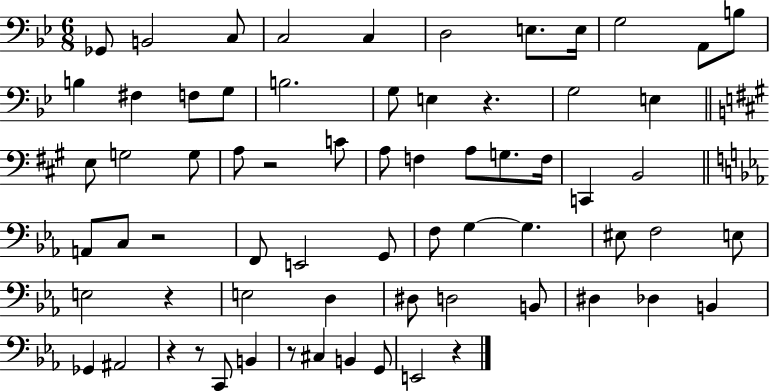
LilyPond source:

{
  \clef bass
  \numericTimeSignature
  \time 6/8
  \key bes \major
  ges,8 b,2 c8 | c2 c4 | d2 e8. e16 | g2 a,8 b8 | \break b4 fis4 f8 g8 | b2. | g8 e4 r4. | g2 e4 | \break \bar "||" \break \key a \major e8 g2 g8 | a8 r2 c'8 | a8 f4 a8 g8. f16 | c,4 b,2 | \break \bar "||" \break \key c \minor a,8 c8 r2 | f,8 e,2 g,8 | f8 g4~ g4. | eis8 f2 e8 | \break e2 r4 | e2 d4 | dis8 d2 b,8 | dis4 des4 b,4 | \break ges,4 ais,2 | r4 r8 c,8 b,4 | r8 cis4 b,4 g,8 | e,2 r4 | \break \bar "|."
}